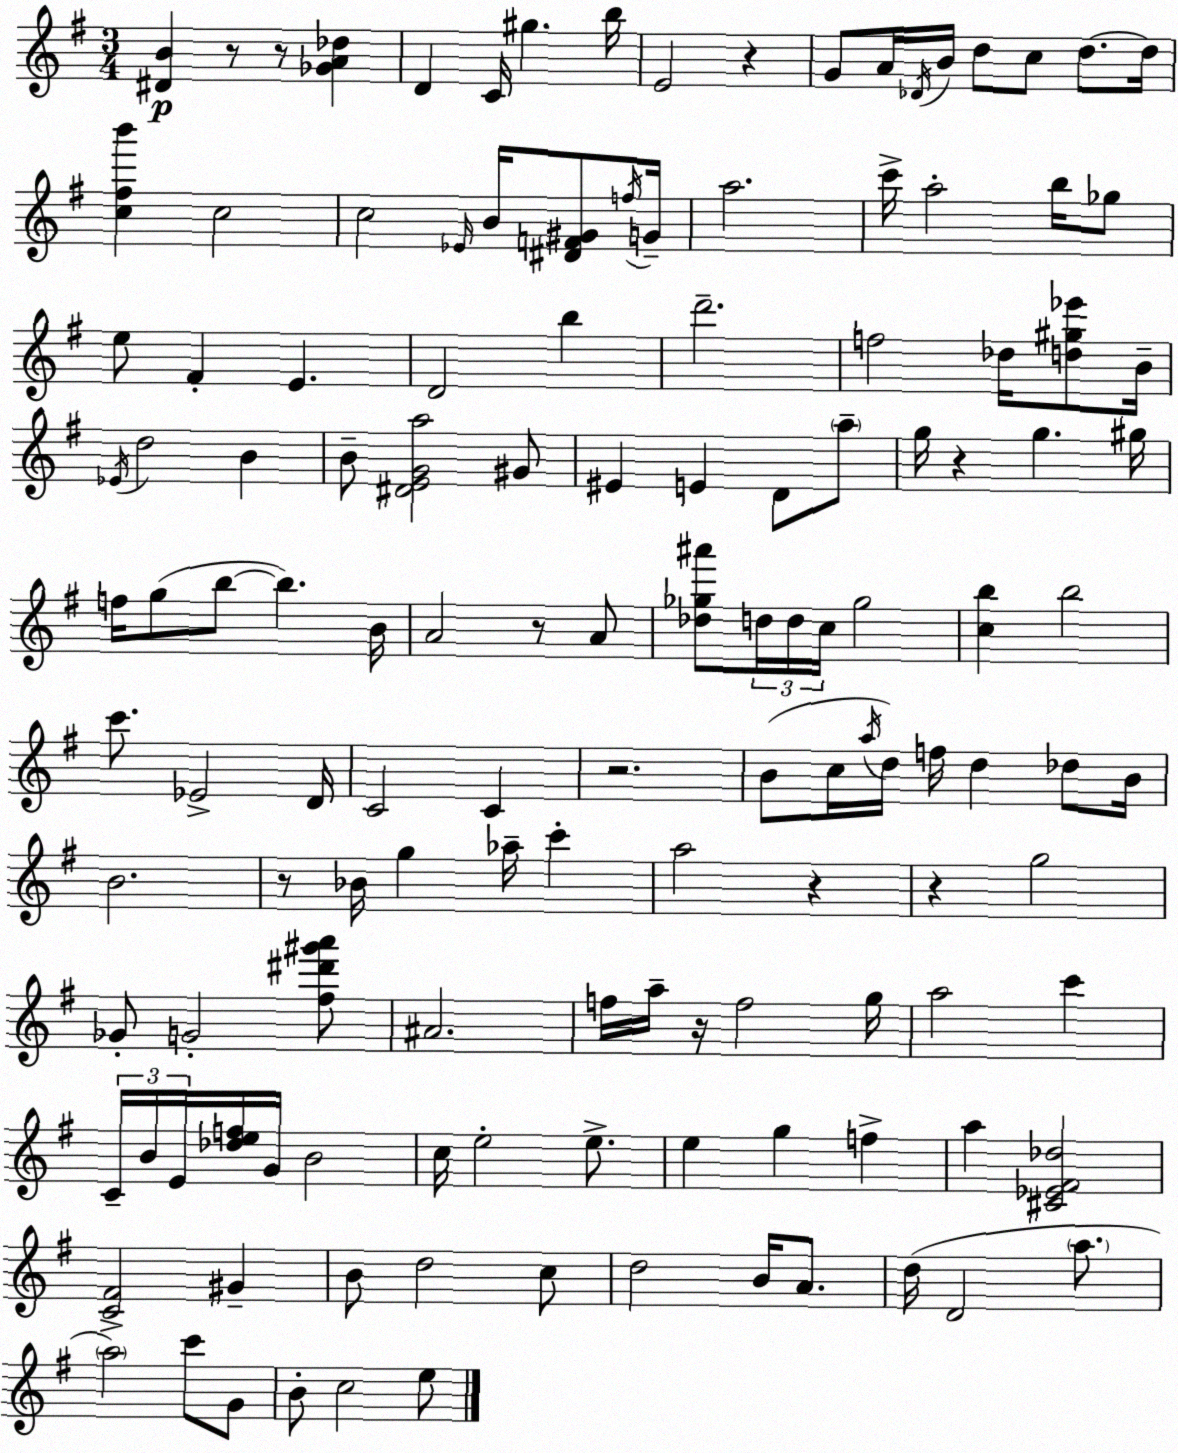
X:1
T:
M:3/4
L:1/8
K:G
!p![^DB]2 z z [_GA_d]2 | D2 C/2 ^g3 b/2 | E4 z2 | G A/2 {/_D/2} B/2 =d c =d3/2- =d/2 |
[cfb']2 c4 | c4 {_E/2} B/2 [^D=F^G] {/=f/2} !tenuto!=G/2 | a6 | !accent!c'/2 .a4 b/2 _g |
e .F2 E3 | D4 b2 | !tenuto!d'6 | =f4 _d/2 [=d^g_e'] !tenuto!B/2 |
{/_E/2} d4 B2 | !tenuto!B [^DEGa]4 ^G | ^E2 =E2 D !tenuto!a | g/2 z2 g3 ^g/2 |
=f/2 (g b- b3) B/2 | A4 z A | [_d_g^a'] (3=d/2 =d/2 c/2 _g4 | [cb]2 b4 |
c'3/2 !accent!_E4 D/2 | C4 C2 | z6 | (B c/2 {/a/2} d/2) =f/2 d2 _d B/2 |
B6 | z _B/2 g2 !tenuto!_a/2 .c'2 | a4 z2 | z2 g4 |
._G .=G4 [f^d'^g'a'] | ^A6 | =f/2 !tenuto!a/2 z/2 =f4 g/2 | a4 c'2 |
(3!tenuto!C/2 B/2 E/2 [_de=f]/2 G/2 B4 | c/2 .e4 !accent!e3/2 | e2 g2 !accent!=f2 | a2 [^C_EF_d]4 |
[CF]4 !tenuto!^G2 | B d4 c | d4 B/2 A3/2 | (d/2 D4 a3/2 |
!accent!a4) c' G | .B c4 e |]